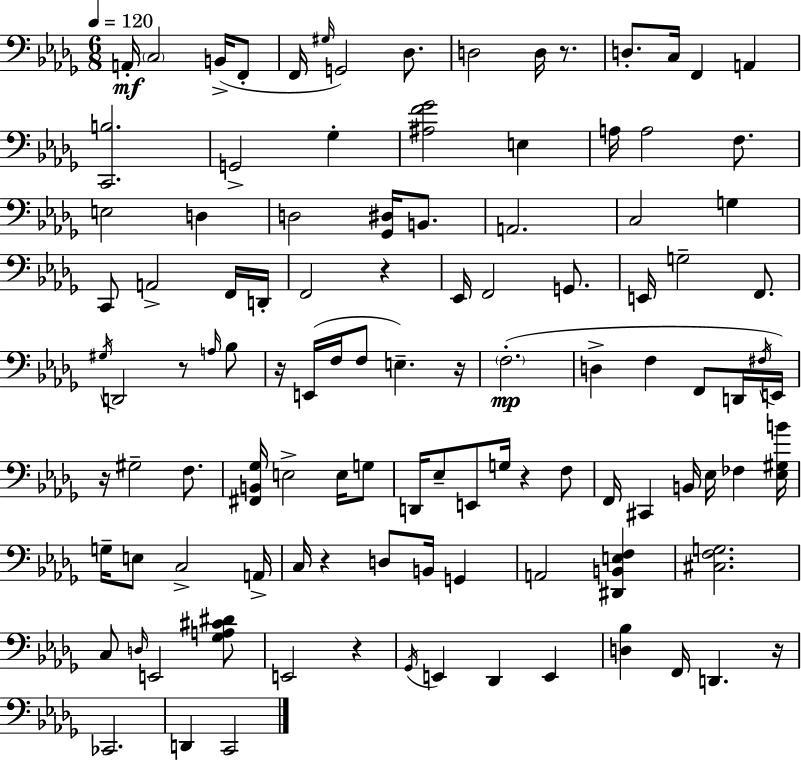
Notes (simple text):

A2/s C3/h B2/s F2/e F2/s {G#3/s} G2/h Db3/e. D3/h D3/s R/e. D3/e. C3/s F2/q A2/q [C2,B3]/h. G2/h Gb3/q [A#3,F4,Gb4]/h E3/q A3/s A3/h F3/e. E3/h D3/q D3/h [Gb2,D#3]/s B2/e. A2/h. C3/h G3/q C2/e A2/h F2/s D2/s F2/h R/q Eb2/s F2/h G2/e. E2/s G3/h F2/e. {G#3/s} D2/h R/e {A3/s} Bb3/e R/s E2/s F3/s F3/e E3/q. R/s F3/h. D3/q F3/q F2/e D2/s {F#3/s} E2/s R/s G#3/h F3/e. [F#2,B2,Gb3]/s E3/h E3/s G3/e D2/s Eb3/e E2/e G3/s R/q F3/e F2/s C#2/q B2/s Eb3/s Fb3/q [Eb3,G#3,B4]/s G3/s E3/e C3/h A2/s C3/s R/q D3/e B2/s G2/q A2/h [D#2,B2,E3,F3]/q [C#3,F3,G3]/h. C3/e {D3/s} E2/h [Gb3,A3,C#4,D#4]/e E2/h R/q {Gb2/s} E2/q Db2/q E2/q [D3,Bb3]/q F2/s D2/q. R/s Cb2/h. D2/q C2/h